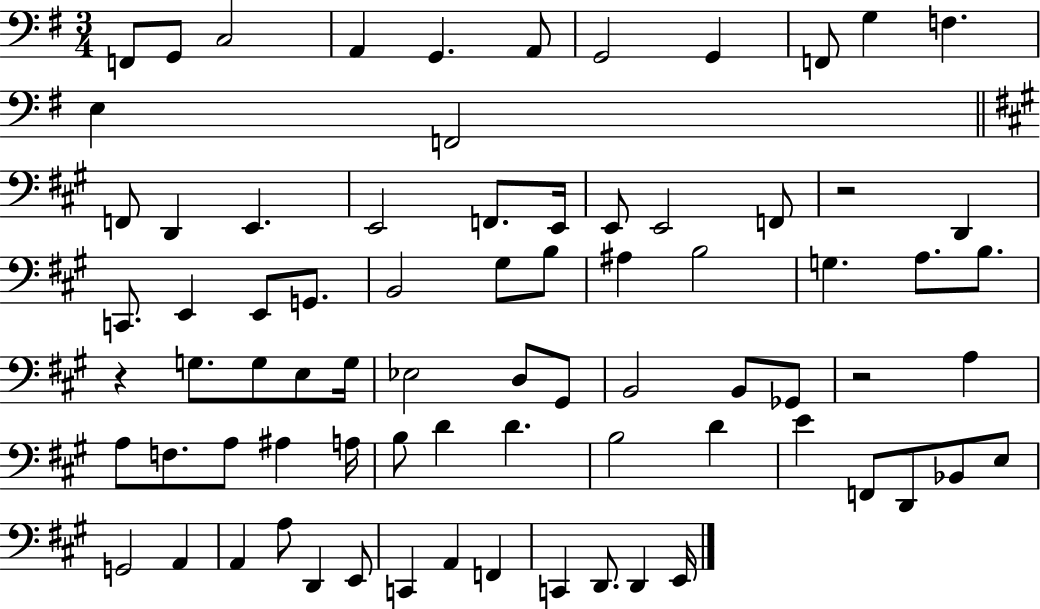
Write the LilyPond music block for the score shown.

{
  \clef bass
  \numericTimeSignature
  \time 3/4
  \key g \major
  f,8 g,8 c2 | a,4 g,4. a,8 | g,2 g,4 | f,8 g4 f4. | \break e4 f,2 | \bar "||" \break \key a \major f,8 d,4 e,4. | e,2 f,8. e,16 | e,8 e,2 f,8 | r2 d,4 | \break c,8. e,4 e,8 g,8. | b,2 gis8 b8 | ais4 b2 | g4. a8. b8. | \break r4 g8. g8 e8 g16 | ees2 d8 gis,8 | b,2 b,8 ges,8 | r2 a4 | \break a8 f8. a8 ais4 a16 | b8 d'4 d'4. | b2 d'4 | e'4 f,8 d,8 bes,8 e8 | \break g,2 a,4 | a,4 a8 d,4 e,8 | c,4 a,4 f,4 | c,4 d,8. d,4 e,16 | \break \bar "|."
}